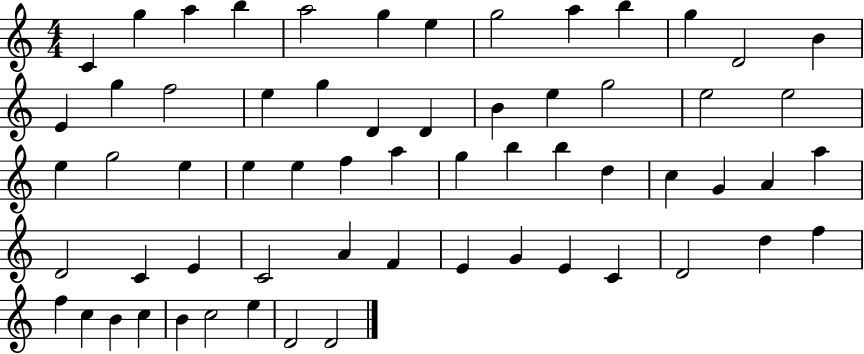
{
  \clef treble
  \numericTimeSignature
  \time 4/4
  \key c \major
  c'4 g''4 a''4 b''4 | a''2 g''4 e''4 | g''2 a''4 b''4 | g''4 d'2 b'4 | \break e'4 g''4 f''2 | e''4 g''4 d'4 d'4 | b'4 e''4 g''2 | e''2 e''2 | \break e''4 g''2 e''4 | e''4 e''4 f''4 a''4 | g''4 b''4 b''4 d''4 | c''4 g'4 a'4 a''4 | \break d'2 c'4 e'4 | c'2 a'4 f'4 | e'4 g'4 e'4 c'4 | d'2 d''4 f''4 | \break f''4 c''4 b'4 c''4 | b'4 c''2 e''4 | d'2 d'2 | \bar "|."
}